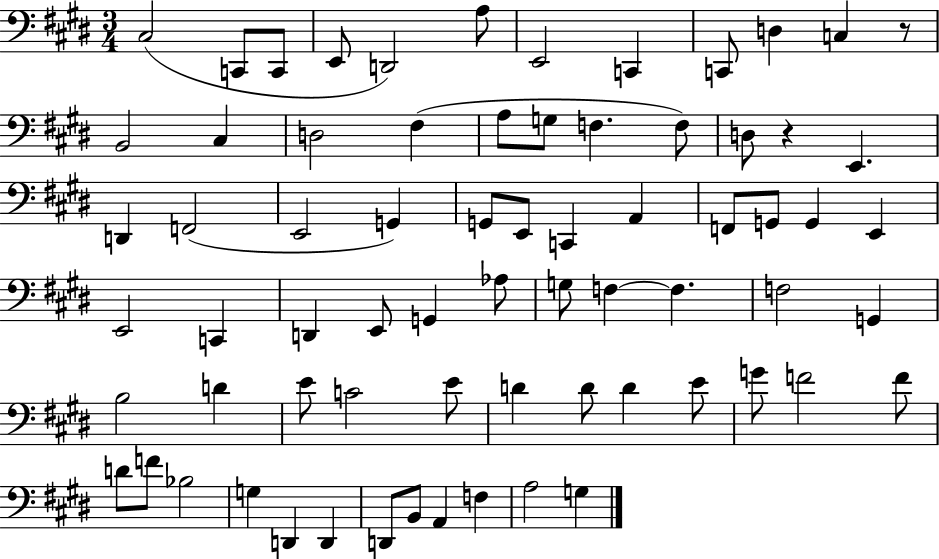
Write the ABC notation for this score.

X:1
T:
M:3/4
L:1/8
K:E clef=bass
(C,4 =C,, =C,, | E,, =D,,4) A, | E,,4 =C,,2 | =C,, =D,2 =C,2 z |
B,,4 C,2 | =D,4 (F,2 | A, =G, =F,3 =F,) | =D, z2 E,,3 |
=D,,2 (=F,,4 | E,,4 =G,,2) | =G,, E,, =C,,2 A,,2 | =F,, =G,, =G,,2 E,,2 |
E,,4 =C,,2 | =D,,2 E,, =G,,2 _A, | =G, =F,2- =F,3 | =F,4 =G,,2 |
B,4 =D2 | E =C4 E | =D2 =D =D2 E | =G =F4 =F |
=D =F _B,4 | =G,2 =D,,2 =D,,2 | =D,, B,, A,,2 =F,2 | A,4 =G,2 |]